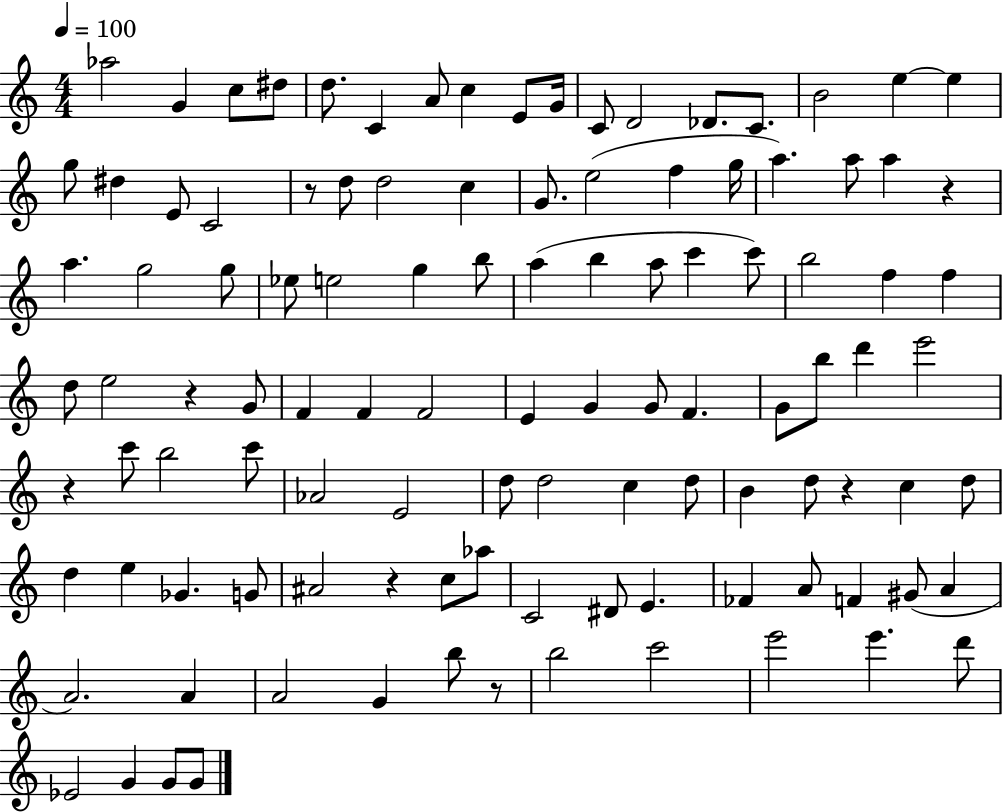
Ab5/h G4/q C5/e D#5/e D5/e. C4/q A4/e C5/q E4/e G4/s C4/e D4/h Db4/e. C4/e. B4/h E5/q E5/q G5/e D#5/q E4/e C4/h R/e D5/e D5/h C5/q G4/e. E5/h F5/q G5/s A5/q. A5/e A5/q R/q A5/q. G5/h G5/e Eb5/e E5/h G5/q B5/e A5/q B5/q A5/e C6/q C6/e B5/h F5/q F5/q D5/e E5/h R/q G4/e F4/q F4/q F4/h E4/q G4/q G4/e F4/q. G4/e B5/e D6/q E6/h R/q C6/e B5/h C6/e Ab4/h E4/h D5/e D5/h C5/q D5/e B4/q D5/e R/q C5/q D5/e D5/q E5/q Gb4/q. G4/e A#4/h R/q C5/e Ab5/e C4/h D#4/e E4/q. Fb4/q A4/e F4/q G#4/e A4/q A4/h. A4/q A4/h G4/q B5/e R/e B5/h C6/h E6/h E6/q. D6/e Eb4/h G4/q G4/e G4/e